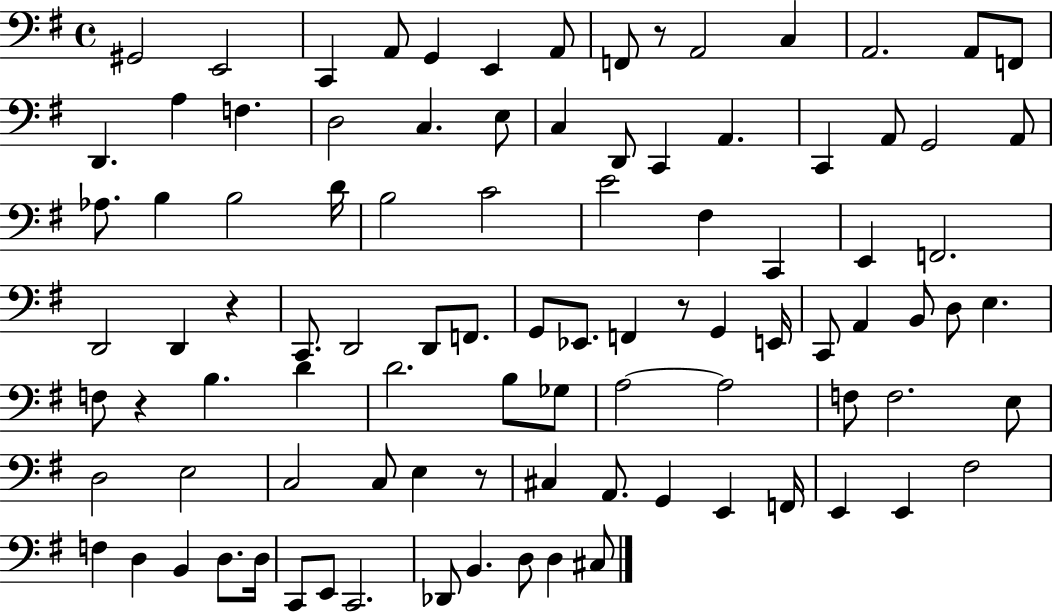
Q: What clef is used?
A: bass